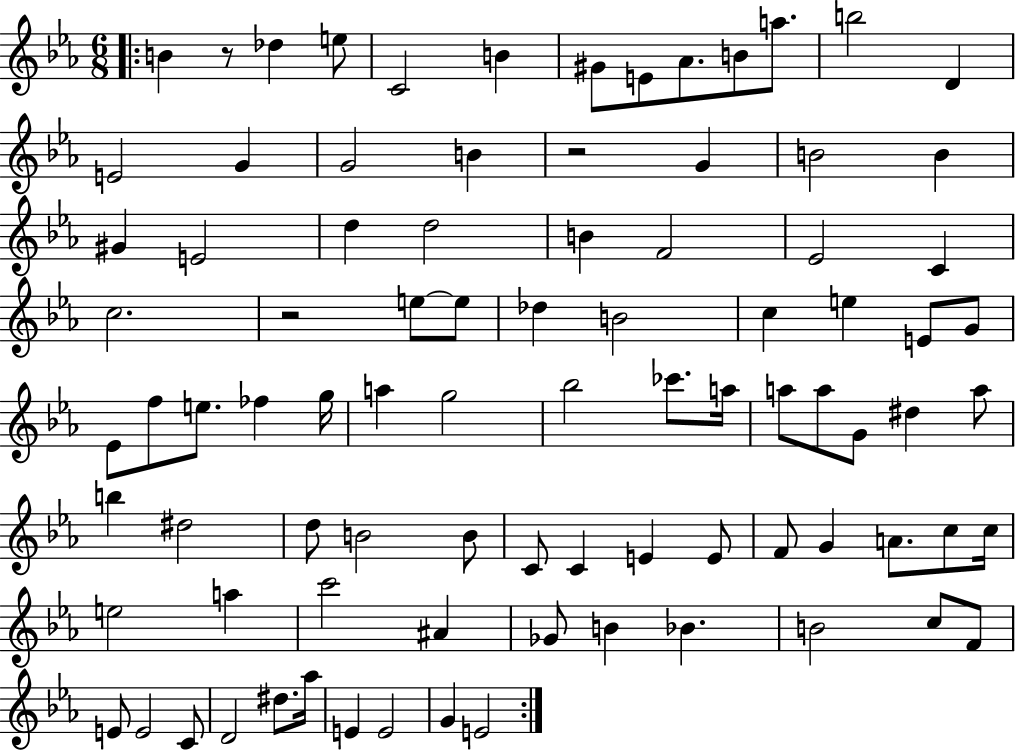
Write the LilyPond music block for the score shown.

{
  \clef treble
  \numericTimeSignature
  \time 6/8
  \key ees \major
  \repeat volta 2 { \bar ".|:" b'4 r8 des''4 e''8 | c'2 b'4 | gis'8 e'8 aes'8. b'8 a''8. | b''2 d'4 | \break e'2 g'4 | g'2 b'4 | r2 g'4 | b'2 b'4 | \break gis'4 e'2 | d''4 d''2 | b'4 f'2 | ees'2 c'4 | \break c''2. | r2 e''8~ e''8 | des''4 b'2 | c''4 e''4 e'8 g'8 | \break ees'8 f''8 e''8. fes''4 g''16 | a''4 g''2 | bes''2 ces'''8. a''16 | a''8 a''8 g'8 dis''4 a''8 | \break b''4 dis''2 | d''8 b'2 b'8 | c'8 c'4 e'4 e'8 | f'8 g'4 a'8. c''8 c''16 | \break e''2 a''4 | c'''2 ais'4 | ges'8 b'4 bes'4. | b'2 c''8 f'8 | \break e'8 e'2 c'8 | d'2 dis''8. aes''16 | e'4 e'2 | g'4 e'2 | \break }
}